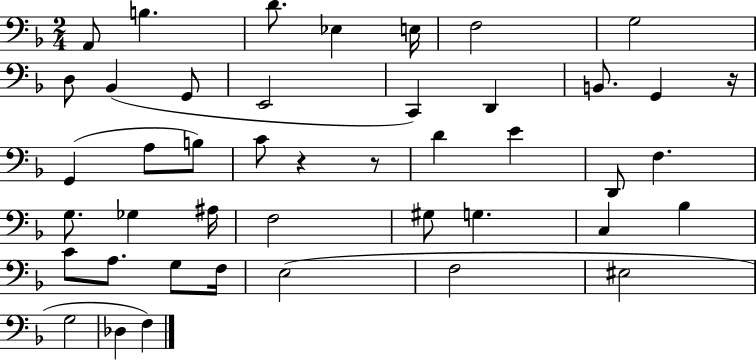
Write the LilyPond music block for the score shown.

{
  \clef bass
  \numericTimeSignature
  \time 2/4
  \key f \major
  a,8 b4. | d'8. ees4 e16 | f2 | g2 | \break d8 bes,4( g,8 | e,2 | c,4) d,4 | b,8. g,4 r16 | \break g,4( a8 b8) | c'8 r4 r8 | d'4 e'4 | d,8 f4. | \break g8. ges4 ais16 | f2 | gis8 g4. | c4 bes4 | \break c'8 a8. g8 f16 | e2( | f2 | eis2 | \break g2 | des4 f4) | \bar "|."
}